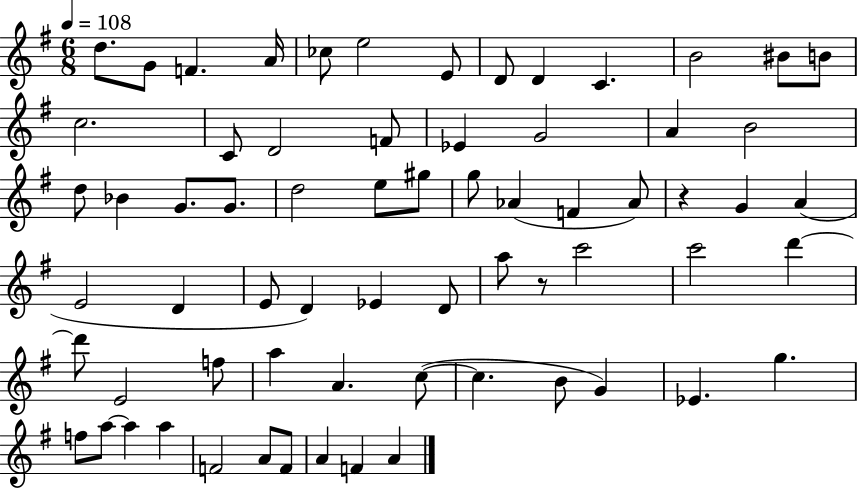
X:1
T:
M:6/8
L:1/8
Q:1/4=108
K:G
d3/2 G =F3 A/2 | _c e4 E | D D2 C3 | B4 ^B =B |
c6 | C D4 =F | _E2 G4 | A2 B4 |
d _B2 G3/2 G3/2 | d4 e ^g | g (_A2 =F2 _A) | z2 G2 (A2 |
E4 D2 | E D2) _E2 D | a z c'4 | c'4 d'2- |
d' E4 =f | a2 A3 (c- | c3 B G2) | _E3 g3 |
=f a- a2 a2 | =F4 A =F | A2 =F2 A2 |]